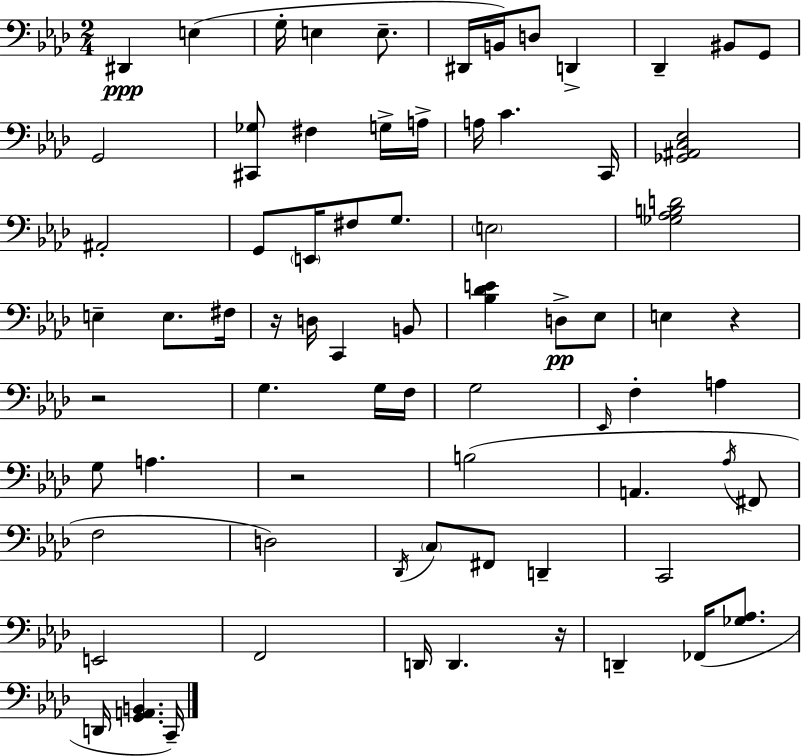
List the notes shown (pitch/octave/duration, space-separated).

D#2/q E3/q G3/s E3/q E3/e. D#2/s B2/s D3/e D2/q Db2/q B#2/e G2/e G2/h [C#2,Gb3]/e F#3/q G3/s A3/s A3/s C4/q. C2/s [Gb2,A#2,C3,Eb3]/h A#2/h G2/e E2/s F#3/e G3/e. E3/h [Gb3,Ab3,B3,D4]/h E3/q E3/e. F#3/s R/s D3/s C2/q B2/e [Bb3,Db4,E4]/q D3/e Eb3/e E3/q R/q R/h G3/q. G3/s F3/s G3/h {Eb2/s} F3/q A3/q G3/e A3/q. R/h B3/h A2/q. {Ab3/s} F#2/e F3/h D3/h {Db2/s} C3/e F#2/e D2/q C2/h E2/h F2/h D2/s D2/q. R/s D2/q Fb2/s [Gb3,Ab3]/e. D2/s [G2,A2,B2]/q. C2/s